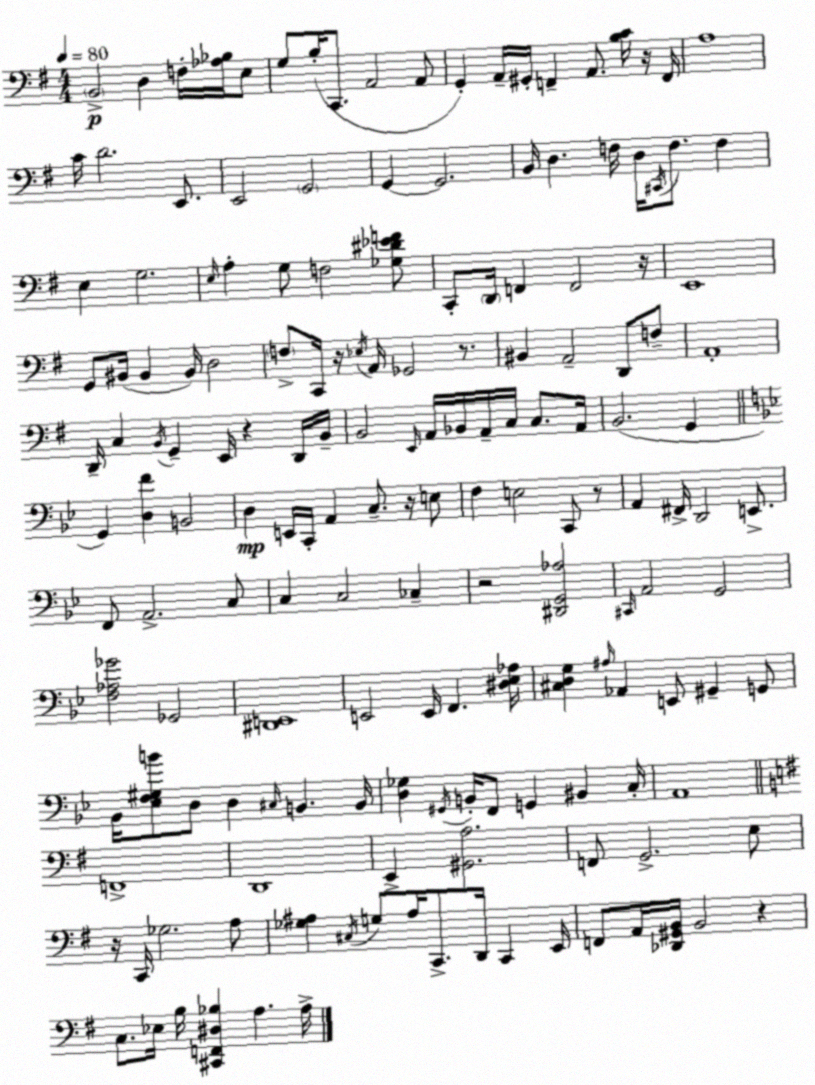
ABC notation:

X:1
T:
M:4/4
L:1/8
Q:1/4=80
K:Em clef=bass
!p!!accent!B,,4 D,2 .=F,/2 [_A,_B,]/2 E, | G, (.B,/2 C,,3/2 A,,4 A,, | .G,,2) !tenuto!A,,/2 .^G,,/2 !tenuto!=F,,2 A,,3/2 [B,C]/2 z/2 =F,,/2 | A,8 |
C/2 D6 E,,3/2 | E,,4 G,,4 | G,,2- G,,6 | B,,/2 D,3 =F,/2 D,/2 {/^C,,/2} =F,3/2 =F,2 |
E,2 G,6 | {E,/2} .A,2 G, =F,4 [_G,^D_E=F] | .C,, D,,/2 =F,,2 =F,,4 z/2 | E,,8 |
G,, (^B,,/2 ^B,,2 ^B,,/2) D,4 | !accent!=F, C,,/2 z/2 {/_E,/2} A,,/2 _G,,4 z3/2 | ^B,,2 !tenuto!A,,4 D,, !tenuto!=F, | .A,,8 |
!tenuto!D,,/2 C,2 {/B,,/2} !tenuto!G,,2 E,,/2 z2 D,,/2 !tenuto!B,,/2 | B,,4 {E,,/2} A,,/2 _B,,/2 !tenuto!A,,/2 C,/2 C,3/2 A,,/2 | (B,,6 G,,2 ||
K:Gm clef=bass
G,,2) [D,F]2 =B,,4 | !mp!D,2 =E,,/2 .C,,/2 A,,2 !tenuto!C,3/2 z/2 =E, | F,2 =E,4 C,, z | A,,2 !accent!^F,,/2 D,,4 !accent!=E,,3/2 |
F,, !accent!A,,6 C, | C,2 C,4 !tenuto!_C,2 | z4 [^D,,G,,_A,]4 | {^C,,/2} A,,4 G,,4 |
[F,_A,_G]4 _G,,4 | [^D,,=E,,]8 | =E,,4 =E,,/2 F,,3 [^D,_E,_A,]/2 | [^C,D,G,]2 {^A,/2} _A,,2 =E,, !tenuto!^G,,2 =G,, |
B,,/2 [E,F,^G,=B] D, D,2 {^C,/2} =B,,3 =B,,/2 | [D,_G,]2 {/^G,,/2} .=B,,/2 F,, =G,,2 ^B,,2 .C,/2 | A,,8 ||
K:G clef=bass
!accent!=F,,8 | D,,8 | !accent!E,,2 [^G,,A,]6 | =F,, !accent!G,,6 E, |
z/2 C,,/2 _G,6 A, | [_G,^A,]2 {/^C,/2} =G, ^A,/2 !accent!=C,,3/2 D,,/2 =C,,2 E,,/2 | =F,, A,,/2 [_D,,^G,,B,,]/2 B,,4 z2 | C,3/2 _E,/2 B,/2 [^C,,=F,,^D,_B,]2 A,3 !accent!A,/2 |]